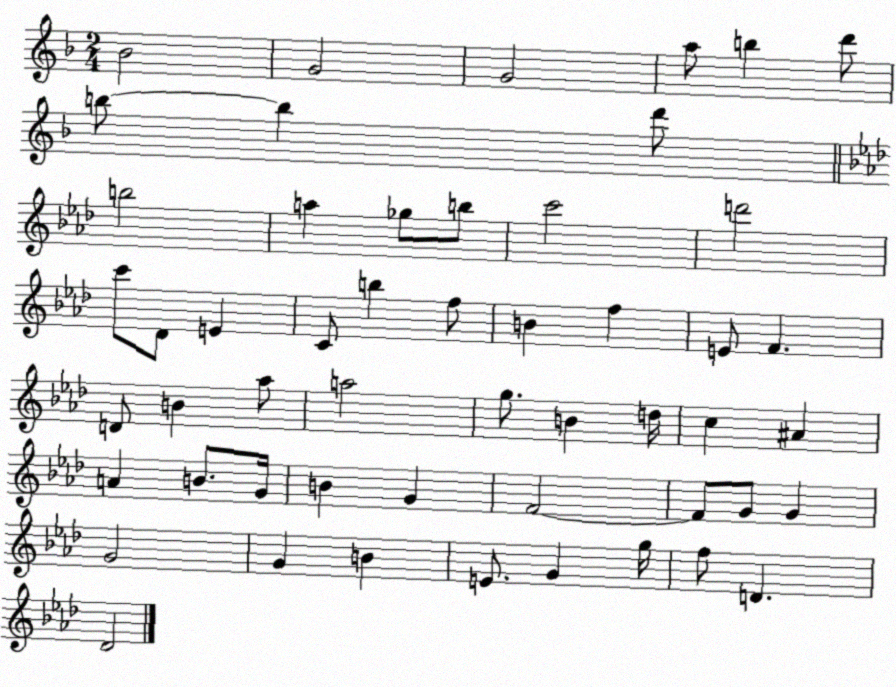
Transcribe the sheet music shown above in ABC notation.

X:1
T:
M:2/4
L:1/8
K:F
B4 | G4 | G4 | a =b2 d' |
=b- =b2 d' ||
K:Ab
=b4 | =a2 _g =b | c'4 | =d'4 |
c' D =E2 | C =b2 f | =B2 f2 | =E F3 |
=D =B2 a | =a4 | g3/2 =B2 =d/2 | c2 ^A2 |
=A2 =B3/2 G/2 | =B2 G2 | F4- | F G G2 |
G4 | G2 =B2 | =E3/2 G2 g/2 | f =D3 |
D4 |]